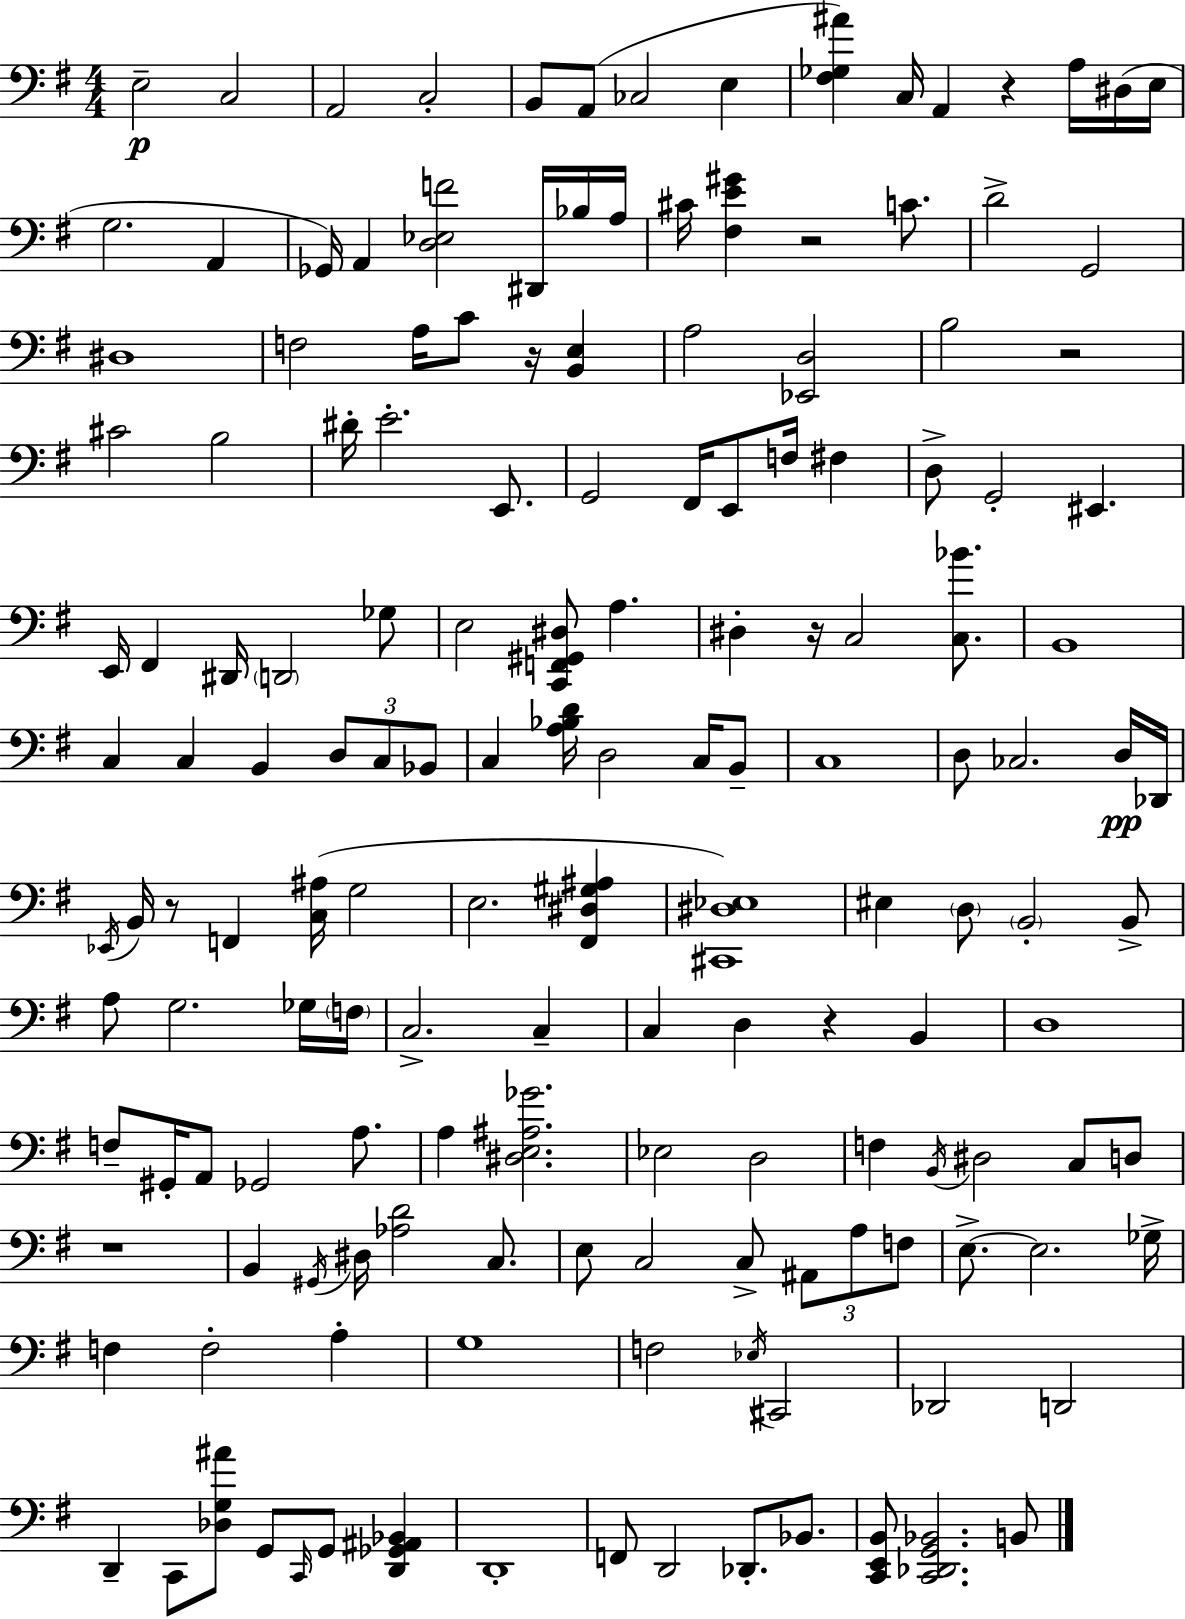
E3/h C3/h A2/h C3/h B2/e A2/e Cb3/h E3/q [F#3,Gb3,A#4]/q C3/s A2/q R/q A3/s D#3/s E3/s G3/h. A2/q Gb2/s A2/q [D3,Eb3,F4]/h D#2/s Bb3/s A3/s C#4/s [F#3,E4,G#4]/q R/h C4/e. D4/h G2/h D#3/w F3/h A3/s C4/e R/s [B2,E3]/q A3/h [Eb2,D3]/h B3/h R/h C#4/h B3/h D#4/s E4/h. E2/e. G2/h F#2/s E2/e F3/s F#3/q D3/e G2/h E#2/q. E2/s F#2/q D#2/s D2/h Gb3/e E3/h [C2,F2,G#2,D#3]/e A3/q. D#3/q R/s C3/h [C3,Bb4]/e. B2/w C3/q C3/q B2/q 3(D3/e C3/e Bb2/e) C3/q [A3,Bb3,D4]/s D3/h C3/s B2/e C3/w D3/e Cb3/h. D3/s Db2/s {Eb2/s} B2/s R/e F2/q [C3,A#3]/s G3/h E3/h. [F#2,D#3,G#3,A#3]/q [C#2,D#3,Eb3]/w E#3/q D3/e B2/h B2/e A3/e G3/h. Gb3/s F3/s C3/h. C3/q C3/q D3/q R/q B2/q D3/w F3/e G#2/s A2/e Gb2/h A3/e. A3/q [D#3,E3,A#3,Gb4]/h. Eb3/h D3/h F3/q {B2/s} D#3/h C3/e D3/e R/w B2/q {G#2/s} D#3/s [Ab3,D4]/h C3/e. E3/e C3/h C3/e 3(A#2/e A3/e F3/e) E3/e. E3/h. Gb3/s F3/q F3/h A3/q G3/w F3/h {Eb3/s} C#2/h Db2/h D2/h D2/q C2/e [Db3,G3,A#4]/e G2/e {C2/s} G2/e [D2,Gb2,A#2,Bb2]/q D2/w F2/e D2/h Db2/e. Bb2/e. [C2,E2,B2]/e [C2,Db2,G2,Bb2]/h. B2/e